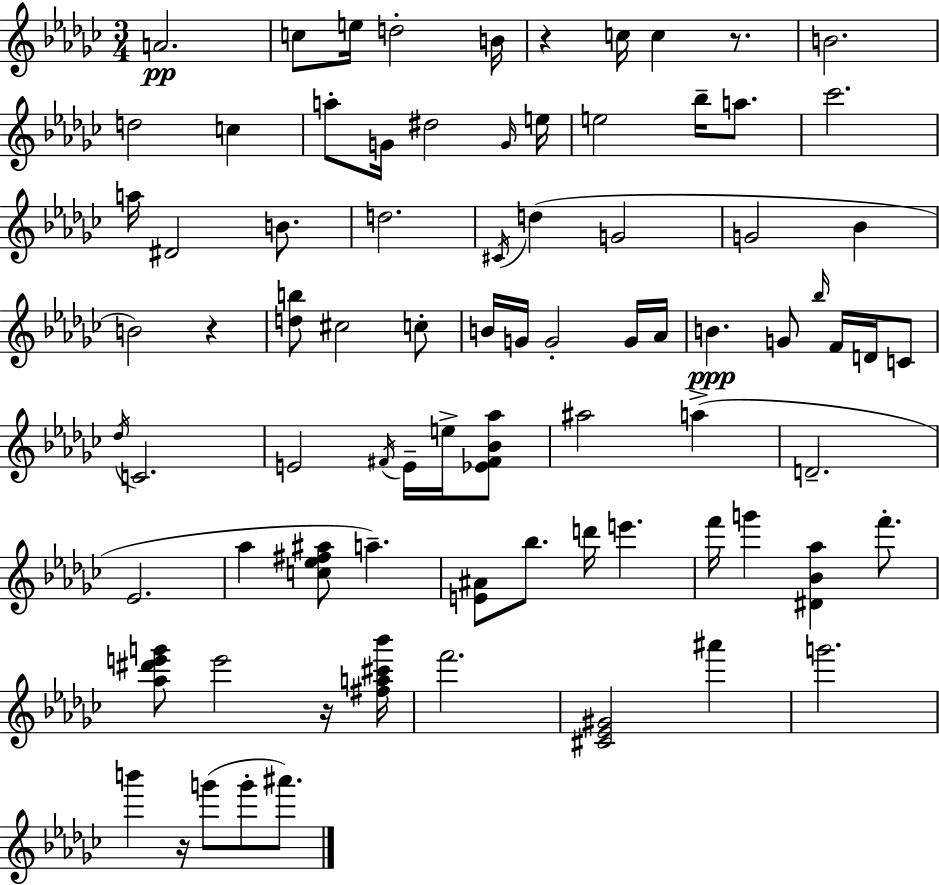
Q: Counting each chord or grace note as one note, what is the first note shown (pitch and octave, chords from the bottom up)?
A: A4